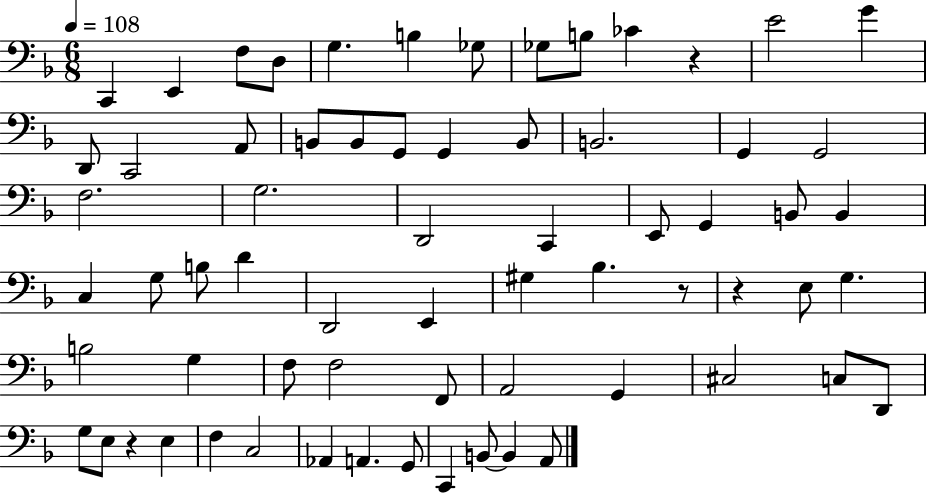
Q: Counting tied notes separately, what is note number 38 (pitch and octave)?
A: G#3